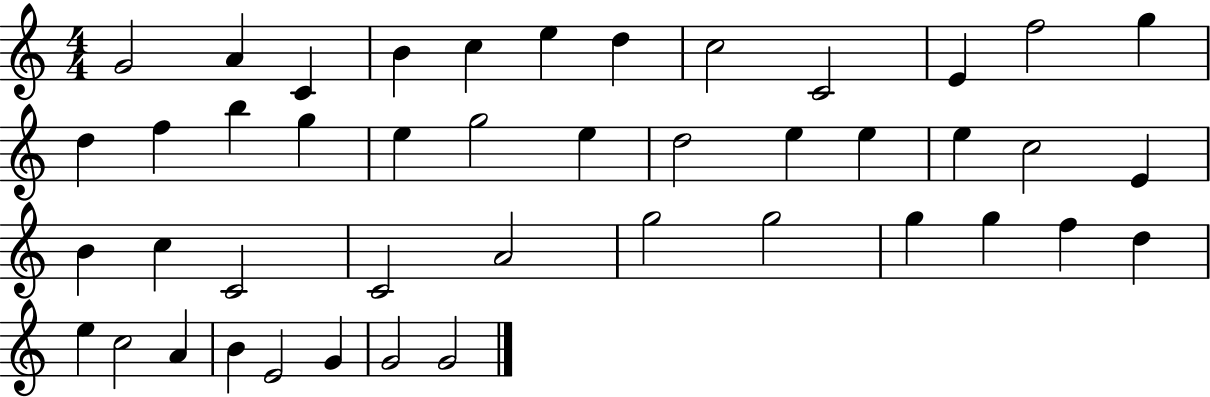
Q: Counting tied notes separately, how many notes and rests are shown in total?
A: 44